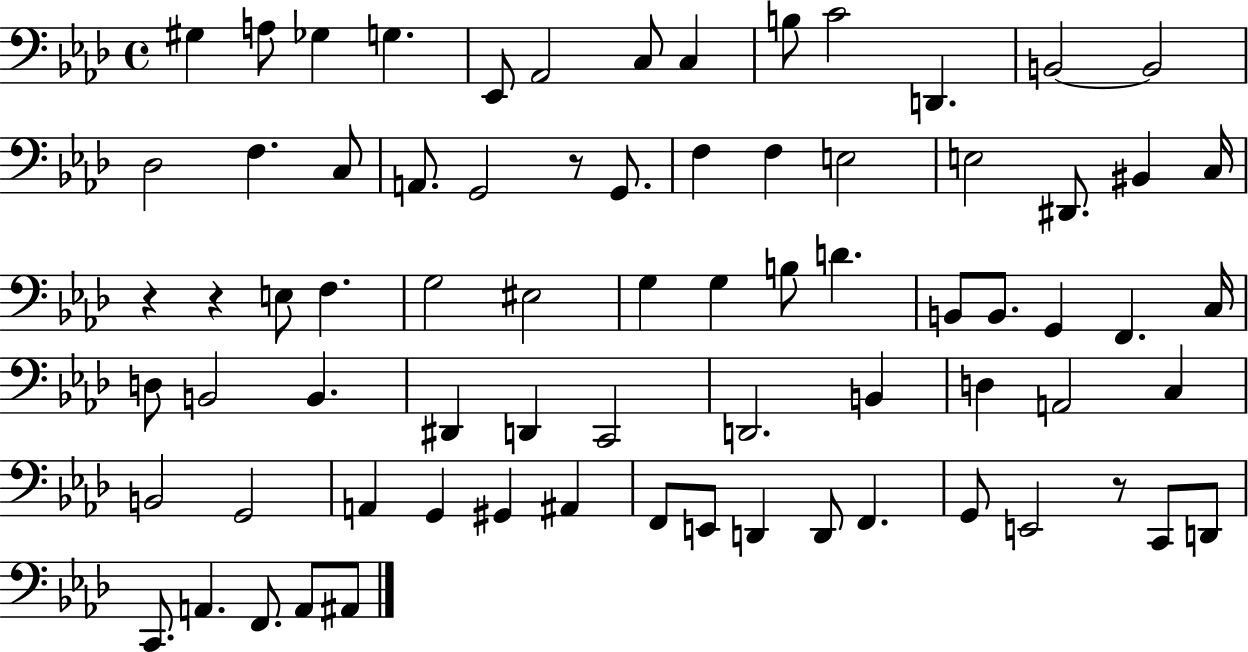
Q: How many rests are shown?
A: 4